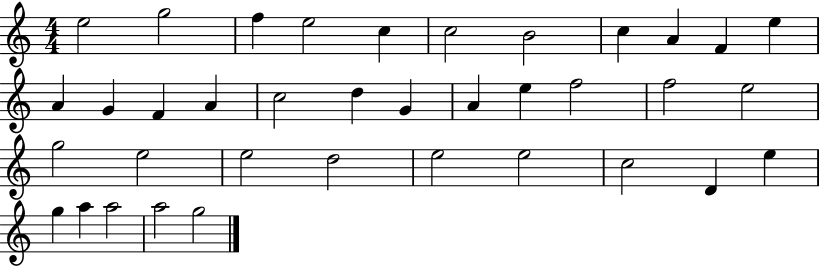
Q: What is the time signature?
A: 4/4